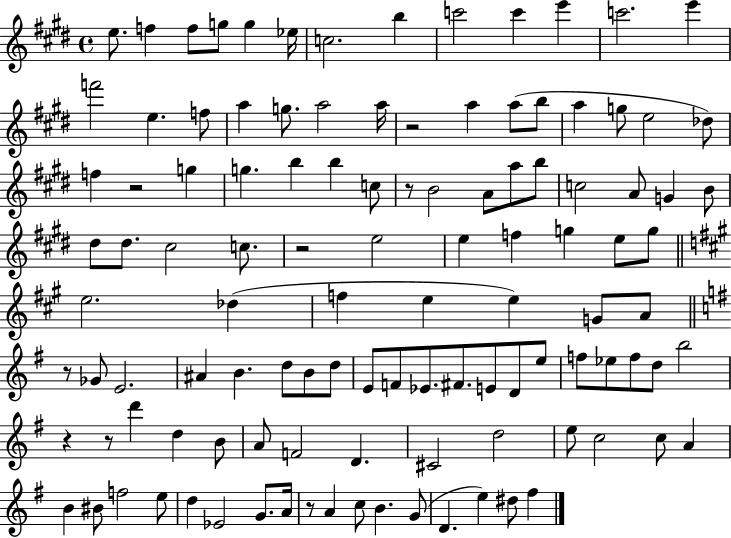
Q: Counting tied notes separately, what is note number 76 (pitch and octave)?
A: D5